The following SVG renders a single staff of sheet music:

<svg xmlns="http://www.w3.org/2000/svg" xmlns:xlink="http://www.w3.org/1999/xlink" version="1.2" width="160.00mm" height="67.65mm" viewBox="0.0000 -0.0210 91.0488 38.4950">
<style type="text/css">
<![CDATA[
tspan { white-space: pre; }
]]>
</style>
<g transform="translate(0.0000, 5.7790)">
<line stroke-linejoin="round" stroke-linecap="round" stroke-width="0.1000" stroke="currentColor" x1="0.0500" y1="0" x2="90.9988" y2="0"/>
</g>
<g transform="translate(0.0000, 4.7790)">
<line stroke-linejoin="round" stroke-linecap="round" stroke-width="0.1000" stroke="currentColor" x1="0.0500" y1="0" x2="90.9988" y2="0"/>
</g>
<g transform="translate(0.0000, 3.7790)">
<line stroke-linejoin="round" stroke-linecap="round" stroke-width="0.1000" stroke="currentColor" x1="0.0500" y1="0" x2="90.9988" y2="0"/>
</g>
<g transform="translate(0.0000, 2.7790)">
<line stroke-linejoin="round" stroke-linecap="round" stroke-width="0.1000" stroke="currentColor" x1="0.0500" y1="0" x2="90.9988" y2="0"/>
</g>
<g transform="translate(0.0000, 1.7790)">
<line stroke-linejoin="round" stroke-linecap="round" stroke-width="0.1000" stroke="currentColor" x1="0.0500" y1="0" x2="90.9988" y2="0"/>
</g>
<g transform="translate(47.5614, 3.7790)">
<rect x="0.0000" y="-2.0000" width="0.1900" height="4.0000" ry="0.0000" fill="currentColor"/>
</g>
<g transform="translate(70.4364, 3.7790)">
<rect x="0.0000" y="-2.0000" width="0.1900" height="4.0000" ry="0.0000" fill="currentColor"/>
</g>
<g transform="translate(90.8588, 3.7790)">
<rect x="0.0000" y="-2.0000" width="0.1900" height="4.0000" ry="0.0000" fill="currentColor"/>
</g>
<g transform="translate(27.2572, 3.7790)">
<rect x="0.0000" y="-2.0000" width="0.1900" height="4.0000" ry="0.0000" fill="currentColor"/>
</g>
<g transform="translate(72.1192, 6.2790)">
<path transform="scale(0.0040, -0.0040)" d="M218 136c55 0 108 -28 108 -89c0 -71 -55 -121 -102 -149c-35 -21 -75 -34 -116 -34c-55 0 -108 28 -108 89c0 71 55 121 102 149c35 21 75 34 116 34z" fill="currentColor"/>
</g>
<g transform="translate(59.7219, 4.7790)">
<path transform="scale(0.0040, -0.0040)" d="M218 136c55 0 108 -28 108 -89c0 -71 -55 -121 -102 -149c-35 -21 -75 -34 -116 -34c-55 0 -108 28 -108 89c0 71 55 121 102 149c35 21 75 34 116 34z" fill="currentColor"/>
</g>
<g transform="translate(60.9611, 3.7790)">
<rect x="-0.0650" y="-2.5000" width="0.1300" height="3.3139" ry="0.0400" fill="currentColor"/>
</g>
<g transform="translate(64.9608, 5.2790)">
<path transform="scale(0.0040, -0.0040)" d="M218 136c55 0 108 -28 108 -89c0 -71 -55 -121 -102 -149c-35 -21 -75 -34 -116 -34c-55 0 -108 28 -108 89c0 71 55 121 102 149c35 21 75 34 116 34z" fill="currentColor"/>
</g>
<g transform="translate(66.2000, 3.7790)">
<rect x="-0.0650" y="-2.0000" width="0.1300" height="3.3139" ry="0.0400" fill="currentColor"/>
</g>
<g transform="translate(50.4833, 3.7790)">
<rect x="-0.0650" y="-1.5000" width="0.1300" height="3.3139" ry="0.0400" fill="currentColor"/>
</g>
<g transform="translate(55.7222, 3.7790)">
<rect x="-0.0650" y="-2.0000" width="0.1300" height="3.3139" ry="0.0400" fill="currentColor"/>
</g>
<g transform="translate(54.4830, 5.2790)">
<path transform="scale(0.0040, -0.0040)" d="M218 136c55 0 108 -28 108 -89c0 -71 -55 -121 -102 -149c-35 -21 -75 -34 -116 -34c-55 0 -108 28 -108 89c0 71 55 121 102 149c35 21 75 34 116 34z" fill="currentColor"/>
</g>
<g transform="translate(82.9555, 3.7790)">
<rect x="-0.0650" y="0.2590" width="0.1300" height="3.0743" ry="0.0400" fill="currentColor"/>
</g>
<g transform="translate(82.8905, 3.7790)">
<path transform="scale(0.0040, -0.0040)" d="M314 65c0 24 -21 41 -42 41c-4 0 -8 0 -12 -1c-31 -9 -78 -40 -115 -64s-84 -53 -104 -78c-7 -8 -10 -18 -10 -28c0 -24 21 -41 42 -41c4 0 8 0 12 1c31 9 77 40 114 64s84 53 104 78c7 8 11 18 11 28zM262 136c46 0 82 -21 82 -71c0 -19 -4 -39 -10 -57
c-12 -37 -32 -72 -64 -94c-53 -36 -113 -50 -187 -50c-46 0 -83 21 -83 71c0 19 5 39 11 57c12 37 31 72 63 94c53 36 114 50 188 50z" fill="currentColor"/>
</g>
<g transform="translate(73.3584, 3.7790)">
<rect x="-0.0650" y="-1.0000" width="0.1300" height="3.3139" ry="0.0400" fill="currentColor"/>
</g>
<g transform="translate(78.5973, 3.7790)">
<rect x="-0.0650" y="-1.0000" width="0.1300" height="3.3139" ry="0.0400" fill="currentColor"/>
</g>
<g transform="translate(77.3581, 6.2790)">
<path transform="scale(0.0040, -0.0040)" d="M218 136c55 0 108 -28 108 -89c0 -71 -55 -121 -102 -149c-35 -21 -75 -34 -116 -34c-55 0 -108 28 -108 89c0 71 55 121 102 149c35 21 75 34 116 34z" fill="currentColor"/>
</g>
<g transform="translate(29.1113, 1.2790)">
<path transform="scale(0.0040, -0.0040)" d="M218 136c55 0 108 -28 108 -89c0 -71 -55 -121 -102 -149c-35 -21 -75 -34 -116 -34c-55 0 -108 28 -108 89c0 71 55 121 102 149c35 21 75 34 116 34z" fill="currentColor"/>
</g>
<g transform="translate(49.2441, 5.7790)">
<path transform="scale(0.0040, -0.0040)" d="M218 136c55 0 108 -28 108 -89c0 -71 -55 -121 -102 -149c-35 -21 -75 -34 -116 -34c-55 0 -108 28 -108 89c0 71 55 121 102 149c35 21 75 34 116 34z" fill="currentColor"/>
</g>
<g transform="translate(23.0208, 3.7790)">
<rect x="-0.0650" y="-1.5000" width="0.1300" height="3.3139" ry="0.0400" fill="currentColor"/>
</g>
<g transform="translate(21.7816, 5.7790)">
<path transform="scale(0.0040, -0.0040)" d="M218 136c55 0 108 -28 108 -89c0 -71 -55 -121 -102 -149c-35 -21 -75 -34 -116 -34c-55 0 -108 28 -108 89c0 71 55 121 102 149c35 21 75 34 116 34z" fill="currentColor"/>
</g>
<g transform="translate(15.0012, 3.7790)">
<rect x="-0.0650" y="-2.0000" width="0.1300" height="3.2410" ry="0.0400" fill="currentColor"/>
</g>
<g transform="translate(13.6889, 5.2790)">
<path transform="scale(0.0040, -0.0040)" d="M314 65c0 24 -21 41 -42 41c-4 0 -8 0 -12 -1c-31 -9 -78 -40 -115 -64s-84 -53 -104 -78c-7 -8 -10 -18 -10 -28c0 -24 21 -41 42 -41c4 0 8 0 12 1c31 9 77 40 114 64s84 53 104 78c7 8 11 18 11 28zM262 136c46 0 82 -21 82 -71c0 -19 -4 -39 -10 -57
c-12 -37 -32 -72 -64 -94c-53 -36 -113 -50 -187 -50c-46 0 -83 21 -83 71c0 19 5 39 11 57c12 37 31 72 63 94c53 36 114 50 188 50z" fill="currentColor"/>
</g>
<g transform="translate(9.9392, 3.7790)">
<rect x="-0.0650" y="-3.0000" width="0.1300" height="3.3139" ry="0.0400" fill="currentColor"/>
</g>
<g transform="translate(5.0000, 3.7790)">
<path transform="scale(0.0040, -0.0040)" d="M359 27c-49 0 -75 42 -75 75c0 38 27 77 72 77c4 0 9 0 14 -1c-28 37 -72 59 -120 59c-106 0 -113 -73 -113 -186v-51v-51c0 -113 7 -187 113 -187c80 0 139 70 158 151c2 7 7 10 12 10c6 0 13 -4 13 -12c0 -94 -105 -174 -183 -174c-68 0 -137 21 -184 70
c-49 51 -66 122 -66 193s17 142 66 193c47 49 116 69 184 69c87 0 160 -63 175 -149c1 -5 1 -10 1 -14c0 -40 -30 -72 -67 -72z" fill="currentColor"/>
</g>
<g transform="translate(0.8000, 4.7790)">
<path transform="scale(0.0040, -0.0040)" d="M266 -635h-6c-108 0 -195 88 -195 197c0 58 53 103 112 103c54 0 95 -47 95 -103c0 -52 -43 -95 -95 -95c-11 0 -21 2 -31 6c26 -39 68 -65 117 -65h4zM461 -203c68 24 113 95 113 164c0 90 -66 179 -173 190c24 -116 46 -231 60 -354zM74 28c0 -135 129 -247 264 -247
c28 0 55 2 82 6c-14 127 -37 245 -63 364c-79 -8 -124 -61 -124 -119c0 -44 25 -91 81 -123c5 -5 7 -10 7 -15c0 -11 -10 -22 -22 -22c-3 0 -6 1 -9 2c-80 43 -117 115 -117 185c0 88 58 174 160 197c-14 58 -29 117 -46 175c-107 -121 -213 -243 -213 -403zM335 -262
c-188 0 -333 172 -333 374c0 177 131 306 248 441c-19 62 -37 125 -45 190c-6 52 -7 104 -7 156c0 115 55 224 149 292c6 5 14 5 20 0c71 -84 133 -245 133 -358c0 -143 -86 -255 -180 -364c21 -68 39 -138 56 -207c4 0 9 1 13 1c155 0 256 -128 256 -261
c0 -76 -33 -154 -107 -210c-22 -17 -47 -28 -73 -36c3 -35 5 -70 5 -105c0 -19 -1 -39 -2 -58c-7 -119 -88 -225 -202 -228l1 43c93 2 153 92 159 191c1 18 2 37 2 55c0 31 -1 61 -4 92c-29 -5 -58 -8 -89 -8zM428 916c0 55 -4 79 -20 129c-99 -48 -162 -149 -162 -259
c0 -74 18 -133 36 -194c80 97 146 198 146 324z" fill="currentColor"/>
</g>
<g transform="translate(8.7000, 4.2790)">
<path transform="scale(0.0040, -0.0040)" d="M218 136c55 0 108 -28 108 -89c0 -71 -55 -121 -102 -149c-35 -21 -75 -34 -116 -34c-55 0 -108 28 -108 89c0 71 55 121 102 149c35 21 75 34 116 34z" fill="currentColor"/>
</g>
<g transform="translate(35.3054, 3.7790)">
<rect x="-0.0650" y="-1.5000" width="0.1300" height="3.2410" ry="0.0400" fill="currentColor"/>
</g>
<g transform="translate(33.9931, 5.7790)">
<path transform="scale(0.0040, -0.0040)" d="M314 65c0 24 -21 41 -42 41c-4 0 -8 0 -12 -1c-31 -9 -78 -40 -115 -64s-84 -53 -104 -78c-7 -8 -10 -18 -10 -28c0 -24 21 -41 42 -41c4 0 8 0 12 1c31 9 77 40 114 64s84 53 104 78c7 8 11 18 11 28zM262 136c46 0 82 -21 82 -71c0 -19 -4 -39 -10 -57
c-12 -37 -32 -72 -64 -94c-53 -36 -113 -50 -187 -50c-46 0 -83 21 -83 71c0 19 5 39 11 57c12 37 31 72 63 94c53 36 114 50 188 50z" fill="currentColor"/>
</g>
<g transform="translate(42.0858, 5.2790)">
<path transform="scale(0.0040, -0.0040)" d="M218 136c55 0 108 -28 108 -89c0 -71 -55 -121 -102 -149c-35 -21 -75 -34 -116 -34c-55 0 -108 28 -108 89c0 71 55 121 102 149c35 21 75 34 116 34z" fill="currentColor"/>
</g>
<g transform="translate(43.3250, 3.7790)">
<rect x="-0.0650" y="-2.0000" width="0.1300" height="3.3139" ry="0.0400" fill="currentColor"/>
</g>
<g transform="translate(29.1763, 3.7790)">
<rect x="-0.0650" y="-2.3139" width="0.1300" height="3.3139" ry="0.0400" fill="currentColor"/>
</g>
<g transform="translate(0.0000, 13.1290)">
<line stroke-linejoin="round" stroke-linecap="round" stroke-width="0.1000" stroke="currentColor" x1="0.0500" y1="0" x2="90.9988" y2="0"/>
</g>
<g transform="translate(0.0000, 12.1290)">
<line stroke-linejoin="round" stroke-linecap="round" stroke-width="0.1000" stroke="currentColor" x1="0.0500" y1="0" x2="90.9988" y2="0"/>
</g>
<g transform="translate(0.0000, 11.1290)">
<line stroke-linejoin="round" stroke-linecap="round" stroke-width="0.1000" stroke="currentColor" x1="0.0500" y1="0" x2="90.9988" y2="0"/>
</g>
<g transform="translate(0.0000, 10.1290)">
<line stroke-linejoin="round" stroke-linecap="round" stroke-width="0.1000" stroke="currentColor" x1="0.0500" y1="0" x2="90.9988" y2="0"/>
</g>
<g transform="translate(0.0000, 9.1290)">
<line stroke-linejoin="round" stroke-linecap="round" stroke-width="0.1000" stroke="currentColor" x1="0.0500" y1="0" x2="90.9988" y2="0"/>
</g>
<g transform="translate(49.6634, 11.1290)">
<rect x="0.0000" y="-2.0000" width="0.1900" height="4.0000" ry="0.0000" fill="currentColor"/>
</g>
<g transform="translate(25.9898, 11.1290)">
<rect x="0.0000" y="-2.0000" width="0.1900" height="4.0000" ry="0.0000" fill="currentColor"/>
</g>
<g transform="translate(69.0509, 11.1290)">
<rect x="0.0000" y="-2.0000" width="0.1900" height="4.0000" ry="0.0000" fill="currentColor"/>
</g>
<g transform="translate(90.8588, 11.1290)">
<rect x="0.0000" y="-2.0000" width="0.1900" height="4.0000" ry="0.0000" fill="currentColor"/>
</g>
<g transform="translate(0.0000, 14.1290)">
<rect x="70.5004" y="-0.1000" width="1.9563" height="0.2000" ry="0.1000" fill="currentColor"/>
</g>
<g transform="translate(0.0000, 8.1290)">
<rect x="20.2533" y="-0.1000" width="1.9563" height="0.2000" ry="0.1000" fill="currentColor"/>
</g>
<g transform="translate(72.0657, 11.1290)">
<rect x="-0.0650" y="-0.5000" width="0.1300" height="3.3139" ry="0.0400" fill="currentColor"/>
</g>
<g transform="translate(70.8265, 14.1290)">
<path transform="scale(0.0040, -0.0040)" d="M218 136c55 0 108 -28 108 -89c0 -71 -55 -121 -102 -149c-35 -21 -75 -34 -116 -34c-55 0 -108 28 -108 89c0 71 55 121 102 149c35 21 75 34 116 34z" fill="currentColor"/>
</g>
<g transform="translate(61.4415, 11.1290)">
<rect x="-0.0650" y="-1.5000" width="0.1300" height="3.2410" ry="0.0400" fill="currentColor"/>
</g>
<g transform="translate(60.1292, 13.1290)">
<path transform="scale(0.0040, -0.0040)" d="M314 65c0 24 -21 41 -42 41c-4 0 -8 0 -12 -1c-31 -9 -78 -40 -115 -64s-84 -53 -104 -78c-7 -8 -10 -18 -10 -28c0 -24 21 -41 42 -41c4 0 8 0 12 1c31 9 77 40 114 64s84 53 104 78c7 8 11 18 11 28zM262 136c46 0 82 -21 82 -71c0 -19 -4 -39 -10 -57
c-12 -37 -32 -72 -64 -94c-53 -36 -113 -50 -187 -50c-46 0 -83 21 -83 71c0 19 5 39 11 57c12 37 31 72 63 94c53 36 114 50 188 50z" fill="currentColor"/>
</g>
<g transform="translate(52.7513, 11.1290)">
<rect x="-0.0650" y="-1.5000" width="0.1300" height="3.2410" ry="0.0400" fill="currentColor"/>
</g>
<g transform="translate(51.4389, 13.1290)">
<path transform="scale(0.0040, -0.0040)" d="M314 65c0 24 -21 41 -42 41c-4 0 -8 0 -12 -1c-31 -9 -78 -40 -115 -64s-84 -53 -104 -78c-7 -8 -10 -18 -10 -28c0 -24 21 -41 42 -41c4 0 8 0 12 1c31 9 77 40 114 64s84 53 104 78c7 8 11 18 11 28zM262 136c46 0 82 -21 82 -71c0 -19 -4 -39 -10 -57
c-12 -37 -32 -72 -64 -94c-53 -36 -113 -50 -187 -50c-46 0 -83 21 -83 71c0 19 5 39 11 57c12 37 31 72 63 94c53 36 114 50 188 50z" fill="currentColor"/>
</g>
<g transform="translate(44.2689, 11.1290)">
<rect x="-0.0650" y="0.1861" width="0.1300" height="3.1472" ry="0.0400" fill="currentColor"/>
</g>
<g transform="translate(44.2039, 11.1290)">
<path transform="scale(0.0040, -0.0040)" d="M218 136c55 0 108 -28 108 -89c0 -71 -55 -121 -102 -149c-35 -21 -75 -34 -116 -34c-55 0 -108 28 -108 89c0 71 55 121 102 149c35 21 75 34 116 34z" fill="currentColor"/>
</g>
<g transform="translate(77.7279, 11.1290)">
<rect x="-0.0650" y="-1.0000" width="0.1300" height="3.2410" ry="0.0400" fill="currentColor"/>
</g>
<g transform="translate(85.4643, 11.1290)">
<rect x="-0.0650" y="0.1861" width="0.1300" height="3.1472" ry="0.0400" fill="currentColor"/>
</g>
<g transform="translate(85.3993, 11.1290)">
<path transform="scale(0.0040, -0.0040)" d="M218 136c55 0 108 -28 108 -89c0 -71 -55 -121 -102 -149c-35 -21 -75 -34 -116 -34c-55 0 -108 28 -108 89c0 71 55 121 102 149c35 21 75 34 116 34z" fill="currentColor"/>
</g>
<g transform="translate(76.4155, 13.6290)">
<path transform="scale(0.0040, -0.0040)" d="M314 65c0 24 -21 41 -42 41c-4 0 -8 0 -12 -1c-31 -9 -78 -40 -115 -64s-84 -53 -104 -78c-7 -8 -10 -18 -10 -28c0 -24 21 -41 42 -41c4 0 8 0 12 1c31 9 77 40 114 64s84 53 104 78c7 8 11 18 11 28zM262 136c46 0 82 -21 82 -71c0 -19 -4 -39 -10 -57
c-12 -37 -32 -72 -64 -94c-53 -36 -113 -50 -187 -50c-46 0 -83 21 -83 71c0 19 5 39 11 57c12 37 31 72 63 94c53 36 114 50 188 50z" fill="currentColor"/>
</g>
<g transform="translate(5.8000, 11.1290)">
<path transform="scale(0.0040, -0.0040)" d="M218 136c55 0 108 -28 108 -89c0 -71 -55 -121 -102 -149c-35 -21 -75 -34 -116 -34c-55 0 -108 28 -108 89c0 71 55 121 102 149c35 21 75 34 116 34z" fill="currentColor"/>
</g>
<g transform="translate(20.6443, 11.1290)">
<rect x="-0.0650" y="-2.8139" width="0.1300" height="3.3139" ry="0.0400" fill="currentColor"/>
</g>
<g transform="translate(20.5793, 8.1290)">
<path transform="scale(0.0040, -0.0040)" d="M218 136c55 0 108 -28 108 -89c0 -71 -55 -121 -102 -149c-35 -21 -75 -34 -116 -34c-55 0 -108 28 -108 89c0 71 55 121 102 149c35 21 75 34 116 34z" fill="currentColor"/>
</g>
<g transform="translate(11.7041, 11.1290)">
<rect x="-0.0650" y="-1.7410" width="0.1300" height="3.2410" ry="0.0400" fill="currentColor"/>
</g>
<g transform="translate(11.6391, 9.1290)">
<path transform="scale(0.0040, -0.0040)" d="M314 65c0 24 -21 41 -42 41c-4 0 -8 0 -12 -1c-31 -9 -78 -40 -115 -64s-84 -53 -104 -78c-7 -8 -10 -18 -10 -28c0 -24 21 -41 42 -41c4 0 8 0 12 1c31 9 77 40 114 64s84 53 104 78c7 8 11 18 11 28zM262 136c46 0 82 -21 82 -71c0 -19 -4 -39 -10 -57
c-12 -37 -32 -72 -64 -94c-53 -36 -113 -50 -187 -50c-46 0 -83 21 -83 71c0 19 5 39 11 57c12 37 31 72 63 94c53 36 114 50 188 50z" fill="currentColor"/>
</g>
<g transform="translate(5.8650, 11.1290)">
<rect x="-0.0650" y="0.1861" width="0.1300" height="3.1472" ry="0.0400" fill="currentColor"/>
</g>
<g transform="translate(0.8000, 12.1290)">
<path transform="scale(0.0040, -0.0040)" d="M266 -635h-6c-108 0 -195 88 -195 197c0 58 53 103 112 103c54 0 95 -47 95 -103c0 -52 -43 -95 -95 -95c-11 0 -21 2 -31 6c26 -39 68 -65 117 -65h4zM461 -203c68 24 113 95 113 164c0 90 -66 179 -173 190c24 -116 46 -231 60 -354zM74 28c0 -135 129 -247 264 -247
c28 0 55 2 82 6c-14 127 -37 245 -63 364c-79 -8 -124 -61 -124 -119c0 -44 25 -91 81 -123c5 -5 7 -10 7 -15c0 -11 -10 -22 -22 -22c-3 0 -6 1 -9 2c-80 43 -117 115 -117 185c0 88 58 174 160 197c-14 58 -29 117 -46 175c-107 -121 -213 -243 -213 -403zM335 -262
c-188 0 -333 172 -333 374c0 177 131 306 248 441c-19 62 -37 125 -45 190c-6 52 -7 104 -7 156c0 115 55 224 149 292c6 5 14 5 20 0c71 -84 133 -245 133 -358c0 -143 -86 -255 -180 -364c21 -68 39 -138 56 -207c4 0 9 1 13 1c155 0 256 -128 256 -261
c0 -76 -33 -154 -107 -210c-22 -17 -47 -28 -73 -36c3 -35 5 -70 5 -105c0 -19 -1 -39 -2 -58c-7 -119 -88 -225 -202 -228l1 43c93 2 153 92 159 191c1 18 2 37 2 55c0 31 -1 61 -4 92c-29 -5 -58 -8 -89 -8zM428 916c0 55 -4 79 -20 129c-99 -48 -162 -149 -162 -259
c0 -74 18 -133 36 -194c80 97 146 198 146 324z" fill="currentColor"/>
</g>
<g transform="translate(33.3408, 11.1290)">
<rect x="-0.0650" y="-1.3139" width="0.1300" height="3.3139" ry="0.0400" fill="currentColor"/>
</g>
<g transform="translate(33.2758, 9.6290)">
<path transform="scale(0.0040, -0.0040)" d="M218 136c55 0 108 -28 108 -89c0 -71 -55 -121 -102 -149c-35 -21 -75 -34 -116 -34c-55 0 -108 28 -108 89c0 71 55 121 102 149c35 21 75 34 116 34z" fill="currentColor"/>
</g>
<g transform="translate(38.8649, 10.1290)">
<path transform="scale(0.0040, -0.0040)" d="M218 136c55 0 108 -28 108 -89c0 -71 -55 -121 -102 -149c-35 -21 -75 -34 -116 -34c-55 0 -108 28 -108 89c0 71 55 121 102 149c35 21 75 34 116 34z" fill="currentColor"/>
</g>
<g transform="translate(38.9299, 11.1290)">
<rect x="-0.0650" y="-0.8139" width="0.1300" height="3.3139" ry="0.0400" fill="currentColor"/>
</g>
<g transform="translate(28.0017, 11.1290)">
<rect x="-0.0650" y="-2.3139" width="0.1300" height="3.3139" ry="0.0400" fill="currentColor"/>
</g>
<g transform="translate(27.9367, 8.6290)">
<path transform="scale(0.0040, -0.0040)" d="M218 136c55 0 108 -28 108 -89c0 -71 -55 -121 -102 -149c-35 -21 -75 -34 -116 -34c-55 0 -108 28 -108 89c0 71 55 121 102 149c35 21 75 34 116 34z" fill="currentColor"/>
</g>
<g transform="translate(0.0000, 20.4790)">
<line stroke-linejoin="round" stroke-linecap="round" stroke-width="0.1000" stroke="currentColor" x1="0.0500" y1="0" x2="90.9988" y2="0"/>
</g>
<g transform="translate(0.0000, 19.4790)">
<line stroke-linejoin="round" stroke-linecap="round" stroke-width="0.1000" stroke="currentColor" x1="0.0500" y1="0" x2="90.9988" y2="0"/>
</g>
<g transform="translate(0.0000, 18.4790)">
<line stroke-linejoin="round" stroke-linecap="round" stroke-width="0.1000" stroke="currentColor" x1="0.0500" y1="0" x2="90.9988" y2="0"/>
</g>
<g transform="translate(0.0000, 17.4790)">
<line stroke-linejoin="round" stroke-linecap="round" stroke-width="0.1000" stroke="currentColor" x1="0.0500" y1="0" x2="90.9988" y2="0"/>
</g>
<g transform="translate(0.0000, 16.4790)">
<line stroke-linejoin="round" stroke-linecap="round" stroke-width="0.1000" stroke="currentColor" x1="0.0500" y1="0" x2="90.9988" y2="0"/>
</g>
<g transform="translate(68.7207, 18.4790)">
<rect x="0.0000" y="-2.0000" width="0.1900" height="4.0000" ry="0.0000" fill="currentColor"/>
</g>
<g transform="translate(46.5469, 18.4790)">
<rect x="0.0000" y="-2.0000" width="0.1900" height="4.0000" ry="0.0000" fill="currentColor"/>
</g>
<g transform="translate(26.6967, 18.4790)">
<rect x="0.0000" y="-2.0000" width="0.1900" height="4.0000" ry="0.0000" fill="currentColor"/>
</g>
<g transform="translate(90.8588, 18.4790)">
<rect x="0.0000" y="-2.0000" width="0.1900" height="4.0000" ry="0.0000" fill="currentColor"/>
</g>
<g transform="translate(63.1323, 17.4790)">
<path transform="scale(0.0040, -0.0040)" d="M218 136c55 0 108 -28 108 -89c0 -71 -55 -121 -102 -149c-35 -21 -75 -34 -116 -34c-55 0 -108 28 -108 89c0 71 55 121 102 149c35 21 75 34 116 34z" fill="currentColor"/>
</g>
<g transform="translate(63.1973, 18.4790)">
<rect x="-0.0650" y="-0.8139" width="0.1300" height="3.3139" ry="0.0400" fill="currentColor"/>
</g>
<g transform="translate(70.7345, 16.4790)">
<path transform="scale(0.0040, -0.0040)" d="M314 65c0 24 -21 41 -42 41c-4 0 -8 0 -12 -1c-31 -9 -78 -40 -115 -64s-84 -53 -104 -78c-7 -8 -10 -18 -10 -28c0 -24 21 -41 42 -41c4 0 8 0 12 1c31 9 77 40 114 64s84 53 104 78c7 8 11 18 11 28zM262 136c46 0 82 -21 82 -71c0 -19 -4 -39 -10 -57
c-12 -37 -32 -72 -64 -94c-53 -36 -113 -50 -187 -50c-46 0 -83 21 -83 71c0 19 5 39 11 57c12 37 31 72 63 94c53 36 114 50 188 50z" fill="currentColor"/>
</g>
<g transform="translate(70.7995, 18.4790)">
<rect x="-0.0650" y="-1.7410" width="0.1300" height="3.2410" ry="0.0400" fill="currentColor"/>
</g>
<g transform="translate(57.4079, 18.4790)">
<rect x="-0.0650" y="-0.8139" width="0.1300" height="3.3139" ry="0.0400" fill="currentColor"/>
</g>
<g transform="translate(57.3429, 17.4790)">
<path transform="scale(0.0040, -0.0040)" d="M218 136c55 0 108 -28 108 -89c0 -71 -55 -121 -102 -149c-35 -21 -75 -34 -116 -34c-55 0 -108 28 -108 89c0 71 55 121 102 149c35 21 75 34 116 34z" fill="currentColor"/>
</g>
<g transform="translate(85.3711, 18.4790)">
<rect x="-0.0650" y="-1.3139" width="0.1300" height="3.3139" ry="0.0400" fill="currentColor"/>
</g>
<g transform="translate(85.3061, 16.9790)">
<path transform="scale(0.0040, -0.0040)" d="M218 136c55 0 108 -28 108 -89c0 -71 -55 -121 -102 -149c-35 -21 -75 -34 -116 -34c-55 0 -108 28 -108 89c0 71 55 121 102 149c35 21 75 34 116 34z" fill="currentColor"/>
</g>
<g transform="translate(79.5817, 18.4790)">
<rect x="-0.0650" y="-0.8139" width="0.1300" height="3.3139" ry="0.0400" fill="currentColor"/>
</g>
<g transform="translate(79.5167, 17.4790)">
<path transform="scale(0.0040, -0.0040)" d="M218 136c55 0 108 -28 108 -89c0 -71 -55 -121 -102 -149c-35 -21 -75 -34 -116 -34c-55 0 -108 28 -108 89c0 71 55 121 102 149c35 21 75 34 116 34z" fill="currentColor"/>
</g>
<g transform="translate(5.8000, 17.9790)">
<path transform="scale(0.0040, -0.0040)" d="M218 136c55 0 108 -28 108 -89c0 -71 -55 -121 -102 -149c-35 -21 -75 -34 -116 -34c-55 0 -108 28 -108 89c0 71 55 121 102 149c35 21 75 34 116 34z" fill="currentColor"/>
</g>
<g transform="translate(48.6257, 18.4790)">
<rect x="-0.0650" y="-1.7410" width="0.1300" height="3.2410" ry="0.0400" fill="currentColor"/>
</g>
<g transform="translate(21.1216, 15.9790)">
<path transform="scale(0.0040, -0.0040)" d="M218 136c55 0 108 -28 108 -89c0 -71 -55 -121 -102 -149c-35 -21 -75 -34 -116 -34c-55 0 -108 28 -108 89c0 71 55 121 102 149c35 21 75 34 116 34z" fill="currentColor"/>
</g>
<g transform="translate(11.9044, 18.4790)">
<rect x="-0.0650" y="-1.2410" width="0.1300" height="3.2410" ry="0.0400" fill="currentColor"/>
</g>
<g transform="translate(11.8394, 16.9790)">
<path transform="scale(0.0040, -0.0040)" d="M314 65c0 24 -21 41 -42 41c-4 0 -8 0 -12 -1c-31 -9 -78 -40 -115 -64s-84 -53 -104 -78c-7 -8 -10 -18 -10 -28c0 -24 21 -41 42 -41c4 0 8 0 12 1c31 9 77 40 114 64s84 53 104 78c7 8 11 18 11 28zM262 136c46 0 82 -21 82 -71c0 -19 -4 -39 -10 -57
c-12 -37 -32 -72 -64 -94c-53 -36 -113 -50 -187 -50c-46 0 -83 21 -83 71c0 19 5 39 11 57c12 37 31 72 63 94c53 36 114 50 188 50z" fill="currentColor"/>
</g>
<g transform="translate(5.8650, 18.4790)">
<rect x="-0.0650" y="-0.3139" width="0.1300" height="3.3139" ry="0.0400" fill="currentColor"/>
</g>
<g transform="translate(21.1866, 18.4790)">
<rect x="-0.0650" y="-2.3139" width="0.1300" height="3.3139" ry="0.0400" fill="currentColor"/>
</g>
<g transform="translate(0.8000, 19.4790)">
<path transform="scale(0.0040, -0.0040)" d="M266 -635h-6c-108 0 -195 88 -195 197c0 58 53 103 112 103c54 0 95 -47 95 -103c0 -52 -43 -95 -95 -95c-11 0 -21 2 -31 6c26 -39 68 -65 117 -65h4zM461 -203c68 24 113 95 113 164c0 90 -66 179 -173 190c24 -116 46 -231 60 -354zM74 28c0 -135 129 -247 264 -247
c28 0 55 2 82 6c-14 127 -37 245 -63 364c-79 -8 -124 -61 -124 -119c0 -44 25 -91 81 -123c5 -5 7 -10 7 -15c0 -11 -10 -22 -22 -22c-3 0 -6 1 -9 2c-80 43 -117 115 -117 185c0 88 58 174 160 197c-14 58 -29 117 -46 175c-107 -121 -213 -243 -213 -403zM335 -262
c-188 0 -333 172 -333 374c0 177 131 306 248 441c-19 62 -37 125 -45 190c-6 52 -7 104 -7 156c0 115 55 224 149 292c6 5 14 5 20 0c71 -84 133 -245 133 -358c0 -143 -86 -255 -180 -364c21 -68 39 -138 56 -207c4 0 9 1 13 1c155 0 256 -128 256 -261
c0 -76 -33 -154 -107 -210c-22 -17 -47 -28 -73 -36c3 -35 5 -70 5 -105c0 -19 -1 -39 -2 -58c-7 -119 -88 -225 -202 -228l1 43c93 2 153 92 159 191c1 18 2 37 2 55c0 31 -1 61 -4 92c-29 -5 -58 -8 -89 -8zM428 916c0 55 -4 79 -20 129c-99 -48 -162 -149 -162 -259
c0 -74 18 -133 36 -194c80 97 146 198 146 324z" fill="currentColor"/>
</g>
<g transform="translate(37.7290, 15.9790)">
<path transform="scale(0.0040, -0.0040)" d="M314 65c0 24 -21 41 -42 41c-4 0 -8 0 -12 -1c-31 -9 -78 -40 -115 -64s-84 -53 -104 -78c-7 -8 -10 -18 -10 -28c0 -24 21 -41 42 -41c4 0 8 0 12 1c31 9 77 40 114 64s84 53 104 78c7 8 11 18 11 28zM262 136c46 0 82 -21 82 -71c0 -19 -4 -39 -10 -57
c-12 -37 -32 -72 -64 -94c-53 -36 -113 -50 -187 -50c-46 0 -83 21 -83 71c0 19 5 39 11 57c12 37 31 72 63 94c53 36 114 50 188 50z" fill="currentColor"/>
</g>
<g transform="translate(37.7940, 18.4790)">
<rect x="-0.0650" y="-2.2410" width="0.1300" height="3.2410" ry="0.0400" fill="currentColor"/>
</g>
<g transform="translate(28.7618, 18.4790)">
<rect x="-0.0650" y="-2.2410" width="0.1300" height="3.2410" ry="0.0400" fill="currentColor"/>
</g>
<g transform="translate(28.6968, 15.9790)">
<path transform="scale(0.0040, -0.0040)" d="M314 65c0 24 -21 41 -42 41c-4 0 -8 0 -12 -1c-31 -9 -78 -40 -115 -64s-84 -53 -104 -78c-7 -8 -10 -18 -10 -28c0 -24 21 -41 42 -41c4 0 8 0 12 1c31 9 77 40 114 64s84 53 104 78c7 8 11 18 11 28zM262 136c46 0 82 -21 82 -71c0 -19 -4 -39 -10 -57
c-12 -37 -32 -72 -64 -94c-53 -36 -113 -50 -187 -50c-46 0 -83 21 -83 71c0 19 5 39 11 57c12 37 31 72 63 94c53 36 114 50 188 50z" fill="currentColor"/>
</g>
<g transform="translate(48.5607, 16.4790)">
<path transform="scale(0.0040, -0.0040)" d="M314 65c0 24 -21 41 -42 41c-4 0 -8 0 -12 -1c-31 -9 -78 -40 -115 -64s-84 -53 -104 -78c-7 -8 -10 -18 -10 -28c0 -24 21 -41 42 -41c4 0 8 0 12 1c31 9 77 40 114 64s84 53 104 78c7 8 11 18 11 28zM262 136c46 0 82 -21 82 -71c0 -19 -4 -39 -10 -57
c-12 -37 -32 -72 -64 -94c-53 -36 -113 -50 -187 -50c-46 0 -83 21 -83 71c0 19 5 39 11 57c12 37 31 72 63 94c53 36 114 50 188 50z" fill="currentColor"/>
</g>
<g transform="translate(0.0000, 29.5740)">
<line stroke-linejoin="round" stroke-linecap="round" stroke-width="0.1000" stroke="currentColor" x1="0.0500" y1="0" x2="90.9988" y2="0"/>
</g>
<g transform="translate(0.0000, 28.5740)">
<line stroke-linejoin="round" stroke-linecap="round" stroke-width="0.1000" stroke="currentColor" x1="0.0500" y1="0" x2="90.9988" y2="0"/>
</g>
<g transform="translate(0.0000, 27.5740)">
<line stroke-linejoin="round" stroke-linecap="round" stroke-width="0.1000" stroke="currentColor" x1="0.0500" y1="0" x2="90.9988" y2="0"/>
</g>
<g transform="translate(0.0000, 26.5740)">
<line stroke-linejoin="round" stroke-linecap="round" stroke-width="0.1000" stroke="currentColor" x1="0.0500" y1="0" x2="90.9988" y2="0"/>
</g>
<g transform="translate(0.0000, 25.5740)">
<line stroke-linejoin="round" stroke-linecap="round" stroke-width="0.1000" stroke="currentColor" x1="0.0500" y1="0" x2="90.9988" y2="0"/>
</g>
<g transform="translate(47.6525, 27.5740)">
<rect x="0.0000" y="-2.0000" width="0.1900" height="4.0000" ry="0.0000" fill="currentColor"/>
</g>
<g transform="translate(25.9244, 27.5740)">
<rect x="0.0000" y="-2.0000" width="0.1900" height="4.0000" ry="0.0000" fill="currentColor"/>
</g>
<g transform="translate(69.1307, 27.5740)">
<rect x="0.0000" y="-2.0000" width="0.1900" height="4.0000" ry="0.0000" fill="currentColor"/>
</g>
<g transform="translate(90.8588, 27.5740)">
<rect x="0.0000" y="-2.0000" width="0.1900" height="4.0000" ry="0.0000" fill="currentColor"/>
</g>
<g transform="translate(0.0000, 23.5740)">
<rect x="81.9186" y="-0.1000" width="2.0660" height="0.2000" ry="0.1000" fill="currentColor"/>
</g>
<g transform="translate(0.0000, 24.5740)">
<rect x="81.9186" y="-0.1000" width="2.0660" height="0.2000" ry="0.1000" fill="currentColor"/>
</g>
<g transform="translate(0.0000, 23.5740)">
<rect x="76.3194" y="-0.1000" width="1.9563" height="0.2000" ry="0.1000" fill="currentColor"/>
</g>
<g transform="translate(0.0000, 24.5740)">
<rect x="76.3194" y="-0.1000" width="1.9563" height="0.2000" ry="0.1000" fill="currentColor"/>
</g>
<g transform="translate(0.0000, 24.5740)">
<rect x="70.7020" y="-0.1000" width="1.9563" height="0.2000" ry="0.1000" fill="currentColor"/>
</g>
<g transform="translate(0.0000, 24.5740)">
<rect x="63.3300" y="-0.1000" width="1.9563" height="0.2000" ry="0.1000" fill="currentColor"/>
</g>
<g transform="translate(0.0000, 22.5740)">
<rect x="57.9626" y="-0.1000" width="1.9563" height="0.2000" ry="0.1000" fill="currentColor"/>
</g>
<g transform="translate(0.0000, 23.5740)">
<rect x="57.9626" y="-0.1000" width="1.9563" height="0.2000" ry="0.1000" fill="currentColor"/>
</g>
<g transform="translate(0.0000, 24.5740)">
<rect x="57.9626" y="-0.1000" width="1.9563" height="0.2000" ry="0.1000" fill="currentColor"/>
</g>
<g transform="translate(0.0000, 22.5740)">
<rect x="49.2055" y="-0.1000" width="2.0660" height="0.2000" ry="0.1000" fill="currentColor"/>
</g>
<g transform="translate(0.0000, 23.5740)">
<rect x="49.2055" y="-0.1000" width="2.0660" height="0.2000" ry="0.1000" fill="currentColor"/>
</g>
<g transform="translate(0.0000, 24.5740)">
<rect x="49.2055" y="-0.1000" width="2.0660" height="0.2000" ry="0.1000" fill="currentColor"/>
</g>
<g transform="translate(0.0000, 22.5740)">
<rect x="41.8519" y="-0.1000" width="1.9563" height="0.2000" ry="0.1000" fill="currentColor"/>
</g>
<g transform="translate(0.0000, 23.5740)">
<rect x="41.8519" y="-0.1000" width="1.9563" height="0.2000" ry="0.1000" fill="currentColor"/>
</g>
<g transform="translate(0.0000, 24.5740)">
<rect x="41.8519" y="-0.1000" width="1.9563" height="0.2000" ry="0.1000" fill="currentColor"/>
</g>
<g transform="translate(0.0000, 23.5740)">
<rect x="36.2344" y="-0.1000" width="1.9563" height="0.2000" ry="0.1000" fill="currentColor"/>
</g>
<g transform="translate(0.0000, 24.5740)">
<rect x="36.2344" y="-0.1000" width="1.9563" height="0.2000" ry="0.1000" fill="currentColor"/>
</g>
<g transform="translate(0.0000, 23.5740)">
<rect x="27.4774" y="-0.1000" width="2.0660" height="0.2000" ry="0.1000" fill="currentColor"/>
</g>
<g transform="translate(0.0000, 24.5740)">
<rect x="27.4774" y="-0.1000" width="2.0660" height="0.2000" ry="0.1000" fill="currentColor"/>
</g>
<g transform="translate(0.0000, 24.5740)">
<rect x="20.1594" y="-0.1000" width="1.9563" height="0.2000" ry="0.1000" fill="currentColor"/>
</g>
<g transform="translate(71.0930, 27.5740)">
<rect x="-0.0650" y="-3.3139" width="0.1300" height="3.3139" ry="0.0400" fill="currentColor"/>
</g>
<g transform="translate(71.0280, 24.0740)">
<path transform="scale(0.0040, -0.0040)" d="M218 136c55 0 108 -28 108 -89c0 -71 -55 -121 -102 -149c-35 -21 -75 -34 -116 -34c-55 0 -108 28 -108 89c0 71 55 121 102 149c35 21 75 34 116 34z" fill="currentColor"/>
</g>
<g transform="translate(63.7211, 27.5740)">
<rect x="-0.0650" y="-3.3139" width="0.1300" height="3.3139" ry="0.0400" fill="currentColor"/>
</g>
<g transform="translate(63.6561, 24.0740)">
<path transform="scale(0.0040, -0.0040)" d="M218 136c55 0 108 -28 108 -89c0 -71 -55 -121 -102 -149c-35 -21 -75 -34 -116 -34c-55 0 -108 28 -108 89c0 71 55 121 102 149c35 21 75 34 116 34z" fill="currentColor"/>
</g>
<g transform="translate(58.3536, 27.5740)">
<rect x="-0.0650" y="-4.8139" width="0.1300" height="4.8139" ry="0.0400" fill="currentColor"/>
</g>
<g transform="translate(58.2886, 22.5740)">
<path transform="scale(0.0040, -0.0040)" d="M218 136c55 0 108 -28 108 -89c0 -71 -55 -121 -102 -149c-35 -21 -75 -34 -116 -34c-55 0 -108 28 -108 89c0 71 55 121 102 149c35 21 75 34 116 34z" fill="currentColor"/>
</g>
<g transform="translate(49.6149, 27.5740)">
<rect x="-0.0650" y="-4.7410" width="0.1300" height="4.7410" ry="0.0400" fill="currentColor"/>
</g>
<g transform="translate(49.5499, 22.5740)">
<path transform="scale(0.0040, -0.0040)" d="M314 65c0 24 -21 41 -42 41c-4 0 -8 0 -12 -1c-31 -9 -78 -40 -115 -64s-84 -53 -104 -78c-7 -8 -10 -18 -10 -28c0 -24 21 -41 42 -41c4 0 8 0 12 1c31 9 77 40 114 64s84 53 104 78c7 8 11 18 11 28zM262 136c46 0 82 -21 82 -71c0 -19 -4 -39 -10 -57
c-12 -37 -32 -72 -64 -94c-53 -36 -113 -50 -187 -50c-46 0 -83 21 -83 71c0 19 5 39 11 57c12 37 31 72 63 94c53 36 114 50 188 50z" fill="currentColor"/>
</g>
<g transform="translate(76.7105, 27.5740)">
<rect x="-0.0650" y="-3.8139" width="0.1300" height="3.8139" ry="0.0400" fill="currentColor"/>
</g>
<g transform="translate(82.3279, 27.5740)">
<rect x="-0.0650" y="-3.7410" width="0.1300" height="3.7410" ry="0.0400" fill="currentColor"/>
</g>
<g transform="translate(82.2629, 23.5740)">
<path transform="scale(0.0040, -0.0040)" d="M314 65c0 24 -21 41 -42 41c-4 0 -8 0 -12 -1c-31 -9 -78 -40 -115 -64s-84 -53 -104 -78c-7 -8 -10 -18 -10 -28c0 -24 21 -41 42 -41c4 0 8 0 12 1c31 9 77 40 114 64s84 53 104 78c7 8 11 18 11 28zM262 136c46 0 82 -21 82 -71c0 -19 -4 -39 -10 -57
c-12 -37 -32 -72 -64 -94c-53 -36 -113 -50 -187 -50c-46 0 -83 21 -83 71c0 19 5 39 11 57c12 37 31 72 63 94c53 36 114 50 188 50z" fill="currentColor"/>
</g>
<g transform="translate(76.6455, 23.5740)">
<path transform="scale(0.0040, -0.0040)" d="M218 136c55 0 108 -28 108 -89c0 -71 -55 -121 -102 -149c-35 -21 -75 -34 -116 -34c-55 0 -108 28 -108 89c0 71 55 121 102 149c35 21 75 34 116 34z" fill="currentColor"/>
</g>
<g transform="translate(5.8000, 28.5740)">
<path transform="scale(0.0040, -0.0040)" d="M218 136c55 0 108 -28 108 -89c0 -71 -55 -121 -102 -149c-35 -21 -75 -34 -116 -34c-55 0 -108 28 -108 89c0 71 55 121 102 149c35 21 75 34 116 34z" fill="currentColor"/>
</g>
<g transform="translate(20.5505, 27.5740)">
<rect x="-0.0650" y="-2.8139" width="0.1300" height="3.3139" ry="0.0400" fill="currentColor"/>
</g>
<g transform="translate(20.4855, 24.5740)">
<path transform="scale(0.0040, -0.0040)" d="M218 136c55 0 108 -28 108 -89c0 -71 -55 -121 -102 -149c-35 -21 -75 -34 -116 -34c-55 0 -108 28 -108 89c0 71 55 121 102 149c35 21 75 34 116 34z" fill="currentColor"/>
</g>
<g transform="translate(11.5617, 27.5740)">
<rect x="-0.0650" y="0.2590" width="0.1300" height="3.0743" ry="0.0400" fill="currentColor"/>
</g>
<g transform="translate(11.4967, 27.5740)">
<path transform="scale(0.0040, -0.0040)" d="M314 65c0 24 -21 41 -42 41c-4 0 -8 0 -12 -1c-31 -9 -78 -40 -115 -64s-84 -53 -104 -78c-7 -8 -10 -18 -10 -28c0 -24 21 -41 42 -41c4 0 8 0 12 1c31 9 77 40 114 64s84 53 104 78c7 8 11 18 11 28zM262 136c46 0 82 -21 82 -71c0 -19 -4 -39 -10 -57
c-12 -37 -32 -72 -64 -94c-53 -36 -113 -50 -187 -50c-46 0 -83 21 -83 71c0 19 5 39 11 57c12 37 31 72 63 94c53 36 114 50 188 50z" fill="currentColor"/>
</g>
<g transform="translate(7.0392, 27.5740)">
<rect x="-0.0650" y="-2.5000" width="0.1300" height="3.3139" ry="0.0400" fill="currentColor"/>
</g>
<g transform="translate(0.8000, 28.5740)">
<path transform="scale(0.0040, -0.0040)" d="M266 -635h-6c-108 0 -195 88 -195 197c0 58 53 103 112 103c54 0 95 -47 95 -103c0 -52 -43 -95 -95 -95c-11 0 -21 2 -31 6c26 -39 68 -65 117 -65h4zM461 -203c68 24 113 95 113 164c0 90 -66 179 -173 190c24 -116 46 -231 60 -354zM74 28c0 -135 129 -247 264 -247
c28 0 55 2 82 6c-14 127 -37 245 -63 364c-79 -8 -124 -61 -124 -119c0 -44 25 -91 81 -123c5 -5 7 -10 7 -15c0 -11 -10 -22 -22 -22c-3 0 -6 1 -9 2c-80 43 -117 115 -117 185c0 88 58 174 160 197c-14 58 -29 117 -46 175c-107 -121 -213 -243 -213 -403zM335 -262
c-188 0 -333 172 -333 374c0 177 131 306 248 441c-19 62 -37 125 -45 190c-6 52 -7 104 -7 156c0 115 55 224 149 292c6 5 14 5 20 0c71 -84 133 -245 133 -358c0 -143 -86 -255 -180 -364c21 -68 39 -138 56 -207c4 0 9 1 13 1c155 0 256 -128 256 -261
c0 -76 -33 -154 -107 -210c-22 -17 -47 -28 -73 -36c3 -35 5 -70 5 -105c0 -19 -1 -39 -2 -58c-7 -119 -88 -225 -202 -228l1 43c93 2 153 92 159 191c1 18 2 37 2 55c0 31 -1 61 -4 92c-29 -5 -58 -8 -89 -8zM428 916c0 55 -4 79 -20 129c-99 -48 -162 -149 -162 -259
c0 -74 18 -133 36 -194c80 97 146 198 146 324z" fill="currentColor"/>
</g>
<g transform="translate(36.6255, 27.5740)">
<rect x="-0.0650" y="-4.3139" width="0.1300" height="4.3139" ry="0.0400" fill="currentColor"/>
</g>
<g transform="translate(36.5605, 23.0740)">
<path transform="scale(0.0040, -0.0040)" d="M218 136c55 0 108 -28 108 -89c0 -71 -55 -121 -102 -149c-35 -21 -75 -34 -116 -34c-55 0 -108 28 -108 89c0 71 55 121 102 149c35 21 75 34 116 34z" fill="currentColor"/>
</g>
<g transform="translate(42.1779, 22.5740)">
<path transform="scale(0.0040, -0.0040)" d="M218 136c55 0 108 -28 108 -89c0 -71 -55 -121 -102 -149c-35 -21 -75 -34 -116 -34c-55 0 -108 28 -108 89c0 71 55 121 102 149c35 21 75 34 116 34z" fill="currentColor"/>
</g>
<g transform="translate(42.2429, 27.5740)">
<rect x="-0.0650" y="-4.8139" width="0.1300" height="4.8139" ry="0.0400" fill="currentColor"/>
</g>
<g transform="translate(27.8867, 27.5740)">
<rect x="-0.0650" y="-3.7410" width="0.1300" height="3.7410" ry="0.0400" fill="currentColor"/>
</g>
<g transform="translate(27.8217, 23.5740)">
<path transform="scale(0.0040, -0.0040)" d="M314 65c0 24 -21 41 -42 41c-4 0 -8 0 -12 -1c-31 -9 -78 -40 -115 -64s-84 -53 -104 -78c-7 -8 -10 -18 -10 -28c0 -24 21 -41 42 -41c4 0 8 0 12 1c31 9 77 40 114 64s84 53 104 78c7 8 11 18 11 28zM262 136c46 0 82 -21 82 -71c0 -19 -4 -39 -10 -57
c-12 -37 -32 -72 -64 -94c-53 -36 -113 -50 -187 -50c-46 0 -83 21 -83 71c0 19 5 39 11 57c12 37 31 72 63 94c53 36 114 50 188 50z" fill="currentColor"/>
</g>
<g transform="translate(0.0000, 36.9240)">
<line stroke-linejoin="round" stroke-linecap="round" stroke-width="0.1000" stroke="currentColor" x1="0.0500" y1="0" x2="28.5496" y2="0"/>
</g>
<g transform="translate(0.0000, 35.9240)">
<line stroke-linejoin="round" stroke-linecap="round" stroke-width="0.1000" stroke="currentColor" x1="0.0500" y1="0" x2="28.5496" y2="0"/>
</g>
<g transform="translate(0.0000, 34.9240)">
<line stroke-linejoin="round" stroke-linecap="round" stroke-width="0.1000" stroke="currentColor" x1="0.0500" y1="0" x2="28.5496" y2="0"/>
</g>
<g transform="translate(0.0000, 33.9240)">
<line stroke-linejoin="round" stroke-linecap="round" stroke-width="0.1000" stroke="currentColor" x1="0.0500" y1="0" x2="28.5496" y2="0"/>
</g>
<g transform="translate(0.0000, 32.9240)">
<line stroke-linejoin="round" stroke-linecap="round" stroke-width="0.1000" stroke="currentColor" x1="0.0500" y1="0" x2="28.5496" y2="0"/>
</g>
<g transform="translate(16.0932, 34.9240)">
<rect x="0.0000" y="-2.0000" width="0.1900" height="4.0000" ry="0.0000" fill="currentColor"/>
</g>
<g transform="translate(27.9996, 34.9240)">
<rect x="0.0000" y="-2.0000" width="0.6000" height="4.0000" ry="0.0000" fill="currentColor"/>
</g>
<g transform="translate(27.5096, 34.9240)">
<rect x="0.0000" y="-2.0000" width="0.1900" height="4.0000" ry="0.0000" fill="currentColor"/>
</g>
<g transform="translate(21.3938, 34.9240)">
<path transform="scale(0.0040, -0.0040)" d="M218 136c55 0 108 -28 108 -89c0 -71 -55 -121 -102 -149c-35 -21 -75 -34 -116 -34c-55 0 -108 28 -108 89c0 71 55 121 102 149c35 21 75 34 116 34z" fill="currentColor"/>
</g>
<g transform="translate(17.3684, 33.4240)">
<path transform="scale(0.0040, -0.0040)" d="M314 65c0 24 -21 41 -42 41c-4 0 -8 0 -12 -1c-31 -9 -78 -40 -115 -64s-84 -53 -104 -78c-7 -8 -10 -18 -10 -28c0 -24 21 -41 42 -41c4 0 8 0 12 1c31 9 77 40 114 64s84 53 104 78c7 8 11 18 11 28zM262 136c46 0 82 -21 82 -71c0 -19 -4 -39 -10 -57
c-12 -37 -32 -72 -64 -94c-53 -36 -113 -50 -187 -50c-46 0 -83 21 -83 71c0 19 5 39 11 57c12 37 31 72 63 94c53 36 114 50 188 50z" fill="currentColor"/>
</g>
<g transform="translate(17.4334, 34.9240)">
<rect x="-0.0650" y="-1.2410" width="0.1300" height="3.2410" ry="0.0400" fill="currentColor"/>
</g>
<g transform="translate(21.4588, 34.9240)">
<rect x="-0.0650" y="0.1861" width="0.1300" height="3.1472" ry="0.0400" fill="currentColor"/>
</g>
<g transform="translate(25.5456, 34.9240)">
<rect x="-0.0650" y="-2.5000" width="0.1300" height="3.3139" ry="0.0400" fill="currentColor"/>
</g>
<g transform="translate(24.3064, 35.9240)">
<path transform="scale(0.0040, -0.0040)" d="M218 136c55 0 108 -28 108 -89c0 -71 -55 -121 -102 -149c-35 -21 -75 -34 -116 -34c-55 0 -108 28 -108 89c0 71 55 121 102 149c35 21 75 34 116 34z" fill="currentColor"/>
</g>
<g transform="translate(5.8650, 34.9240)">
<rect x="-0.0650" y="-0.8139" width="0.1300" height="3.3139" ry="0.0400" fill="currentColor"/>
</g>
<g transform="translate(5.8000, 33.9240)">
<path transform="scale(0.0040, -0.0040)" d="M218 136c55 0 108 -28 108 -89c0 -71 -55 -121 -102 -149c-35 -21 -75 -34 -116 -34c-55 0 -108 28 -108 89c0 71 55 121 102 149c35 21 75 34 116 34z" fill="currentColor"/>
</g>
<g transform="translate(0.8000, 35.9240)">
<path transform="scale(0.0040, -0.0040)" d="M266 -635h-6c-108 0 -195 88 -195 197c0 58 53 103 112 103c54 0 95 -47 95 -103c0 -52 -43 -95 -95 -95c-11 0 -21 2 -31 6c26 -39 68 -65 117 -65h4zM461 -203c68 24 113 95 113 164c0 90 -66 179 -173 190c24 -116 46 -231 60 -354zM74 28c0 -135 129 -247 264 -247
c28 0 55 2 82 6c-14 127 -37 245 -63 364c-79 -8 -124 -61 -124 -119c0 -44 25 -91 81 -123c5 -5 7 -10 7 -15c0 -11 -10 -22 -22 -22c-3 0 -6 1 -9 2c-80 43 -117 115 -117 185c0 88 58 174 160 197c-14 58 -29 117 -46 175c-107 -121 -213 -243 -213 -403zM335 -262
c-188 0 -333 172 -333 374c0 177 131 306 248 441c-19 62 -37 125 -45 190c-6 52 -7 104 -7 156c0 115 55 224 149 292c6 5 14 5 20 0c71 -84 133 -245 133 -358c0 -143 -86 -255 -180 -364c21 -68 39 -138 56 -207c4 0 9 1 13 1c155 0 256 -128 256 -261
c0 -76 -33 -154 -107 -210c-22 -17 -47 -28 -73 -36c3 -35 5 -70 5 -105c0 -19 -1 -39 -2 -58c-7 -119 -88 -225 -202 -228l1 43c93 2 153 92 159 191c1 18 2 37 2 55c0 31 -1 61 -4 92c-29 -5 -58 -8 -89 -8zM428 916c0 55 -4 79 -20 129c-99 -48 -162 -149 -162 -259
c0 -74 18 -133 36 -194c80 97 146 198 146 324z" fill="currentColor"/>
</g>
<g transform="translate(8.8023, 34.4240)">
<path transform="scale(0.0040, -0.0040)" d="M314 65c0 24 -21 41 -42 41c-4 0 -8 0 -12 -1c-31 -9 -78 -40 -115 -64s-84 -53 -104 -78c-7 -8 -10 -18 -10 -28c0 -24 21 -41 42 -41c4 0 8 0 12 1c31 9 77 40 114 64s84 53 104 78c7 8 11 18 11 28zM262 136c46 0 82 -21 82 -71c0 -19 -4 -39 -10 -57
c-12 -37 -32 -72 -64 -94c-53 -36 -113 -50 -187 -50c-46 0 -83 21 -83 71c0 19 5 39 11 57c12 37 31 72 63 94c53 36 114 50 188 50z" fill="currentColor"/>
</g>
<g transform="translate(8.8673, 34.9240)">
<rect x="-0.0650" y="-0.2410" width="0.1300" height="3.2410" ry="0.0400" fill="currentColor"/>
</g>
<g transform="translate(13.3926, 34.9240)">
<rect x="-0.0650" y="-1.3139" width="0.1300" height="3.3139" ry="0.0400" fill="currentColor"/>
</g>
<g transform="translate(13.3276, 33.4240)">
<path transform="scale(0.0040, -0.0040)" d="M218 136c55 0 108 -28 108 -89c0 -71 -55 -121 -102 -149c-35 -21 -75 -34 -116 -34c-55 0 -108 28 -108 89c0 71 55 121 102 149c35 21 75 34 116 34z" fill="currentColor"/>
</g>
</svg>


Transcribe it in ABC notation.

X:1
T:
M:C
L:1/8
K:C
A2 F4 E2 | g2 E4 F2 | E2 F2 G2 F2 | D2 D2 B4 |
B2 f4 a2 | g2 e2 d2 B2 | E4 E4 | C2 D4 B2 |
c2 e4 g2 | g4 g4 | f4 d2 d2 | f4 d2 e2 |
G2 B4 a2 | c'4 d'2 e'2 | e'4 e'2 b2 | b2 c'2 c'4 |
d2 c4 e2 | e4 B2 G2 |]